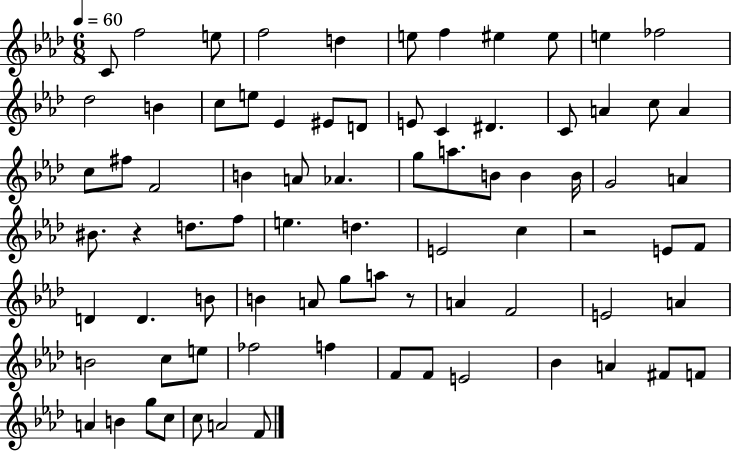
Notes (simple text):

C4/e F5/h E5/e F5/h D5/q E5/e F5/q E#5/q E#5/e E5/q Fb5/h Db5/h B4/q C5/e E5/e Eb4/q E#4/e D4/e E4/e C4/q D#4/q. C4/e A4/q C5/e A4/q C5/e F#5/e F4/h B4/q A4/e Ab4/q. G5/e A5/e. B4/e B4/q B4/s G4/h A4/q B#4/e. R/q D5/e. F5/e E5/q. D5/q. E4/h C5/q R/h E4/e F4/e D4/q D4/q. B4/e B4/q A4/e G5/e A5/e R/e A4/q F4/h E4/h A4/q B4/h C5/e E5/e Fb5/h F5/q F4/e F4/e E4/h Bb4/q A4/q F#4/e F4/e A4/q B4/q G5/e C5/e C5/e A4/h F4/e